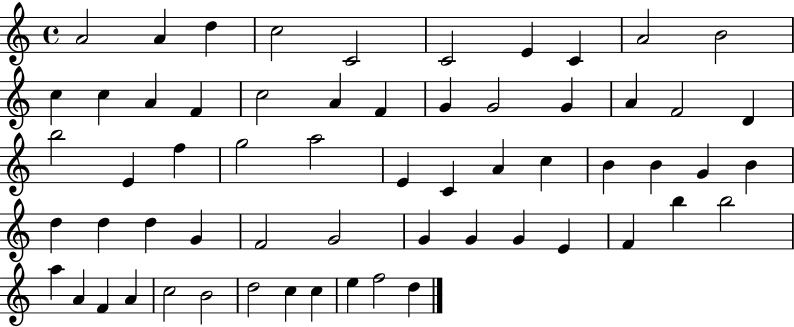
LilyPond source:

{
  \clef treble
  \time 4/4
  \defaultTimeSignature
  \key c \major
  a'2 a'4 d''4 | c''2 c'2 | c'2 e'4 c'4 | a'2 b'2 | \break c''4 c''4 a'4 f'4 | c''2 a'4 f'4 | g'4 g'2 g'4 | a'4 f'2 d'4 | \break b''2 e'4 f''4 | g''2 a''2 | e'4 c'4 a'4 c''4 | b'4 b'4 g'4 b'4 | \break d''4 d''4 d''4 g'4 | f'2 g'2 | g'4 g'4 g'4 e'4 | f'4 b''4 b''2 | \break a''4 a'4 f'4 a'4 | c''2 b'2 | d''2 c''4 c''4 | e''4 f''2 d''4 | \break \bar "|."
}